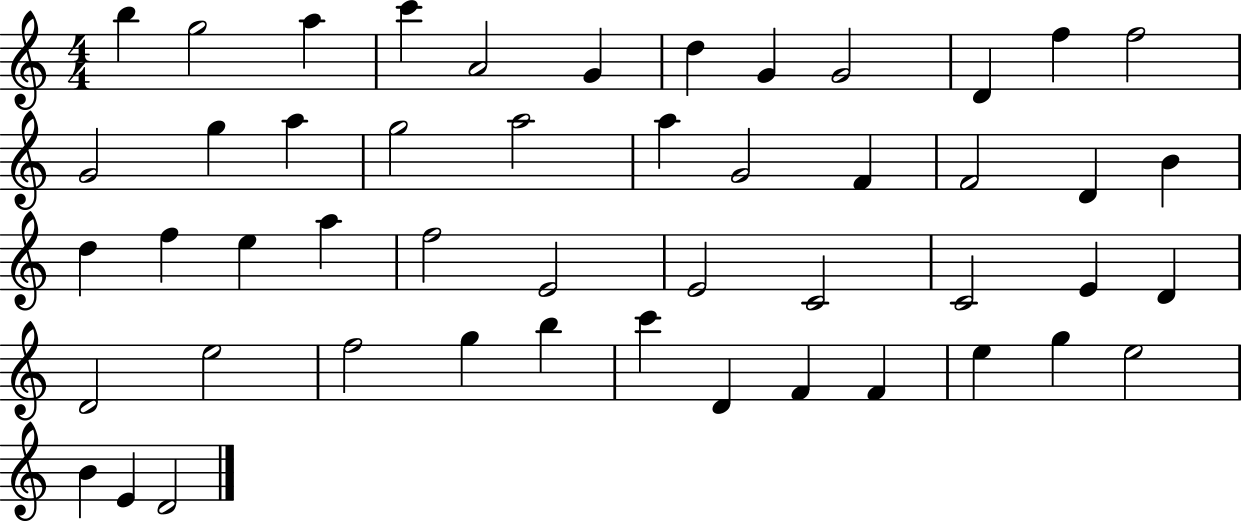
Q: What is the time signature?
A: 4/4